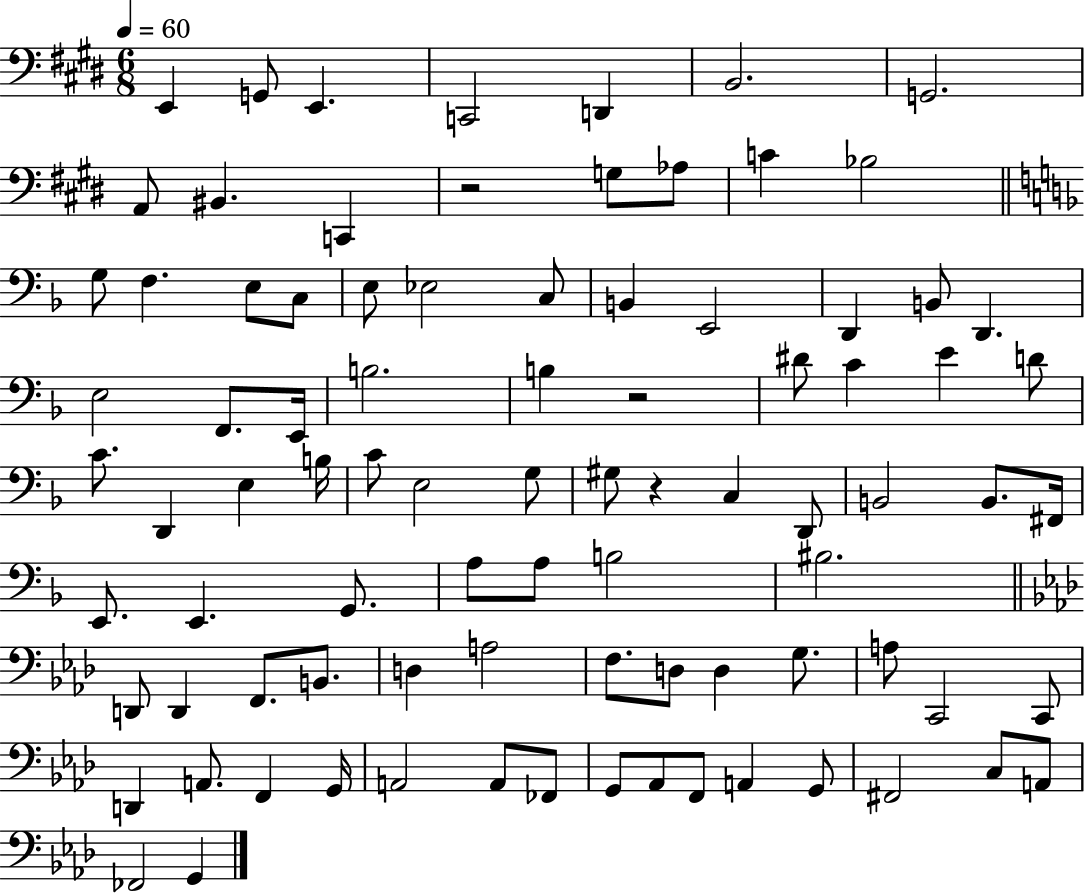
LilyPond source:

{
  \clef bass
  \numericTimeSignature
  \time 6/8
  \key e \major
  \tempo 4 = 60
  e,4 g,8 e,4. | c,2 d,4 | b,2. | g,2. | \break a,8 bis,4. c,4 | r2 g8 aes8 | c'4 bes2 | \bar "||" \break \key f \major g8 f4. e8 c8 | e8 ees2 c8 | b,4 e,2 | d,4 b,8 d,4. | \break e2 f,8. e,16 | b2. | b4 r2 | dis'8 c'4 e'4 d'8 | \break c'8. d,4 e4 b16 | c'8 e2 g8 | gis8 r4 c4 d,8 | b,2 b,8. fis,16 | \break e,8. e,4. g,8. | a8 a8 b2 | bis2. | \bar "||" \break \key aes \major d,8 d,4 f,8. b,8. | d4 a2 | f8. d8 d4 g8. | a8 c,2 c,8 | \break d,4 a,8. f,4 g,16 | a,2 a,8 fes,8 | g,8 aes,8 f,8 a,4 g,8 | fis,2 c8 a,8 | \break fes,2 g,4 | \bar "|."
}